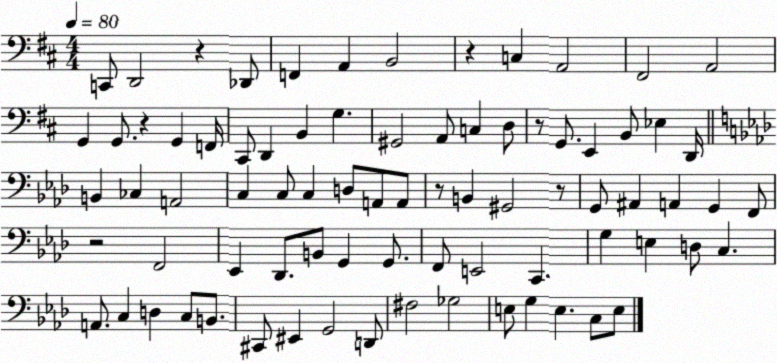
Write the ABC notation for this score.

X:1
T:
M:4/4
L:1/8
Q:1/4=80
K:D clef=bass
=C,, D,,4 z2 _D,, | =F,,2 A,,2 B,,4 | z2 =C,2 A,,4 | F,,4 A,,4 |
G,,2 G,,3/2 z2 G,,2 =F,,/2 | C,, D,,2 B,,2 G,3 | ^G,,4 A,, =C,2 D, | z G,,3/2 E,,2 B,, _E,2 D,,/2 ||
K:Ab clef=bass
=B,,2 _C,2 =A,,4 | C,2 C, C,2 =D, =A,, =A,, | z =B,,2 ^G,,4 z | G,, ^A,,2 =A,,2 G,,2 F,, |
z4 F,,4 | E,,2 D,,3/2 =B,, G,,2 G,,3/2 | F,, =E,,4 C,,3 | G,2 =E,2 =D, C,3 |
=A,,3/2 C,2 =D,2 C, =B,,3/2 | ^C,, ^E,,2 G,,4 =D,, | ^F,4 _G,4 | =E, G,2 =E,3 C, =E, |]